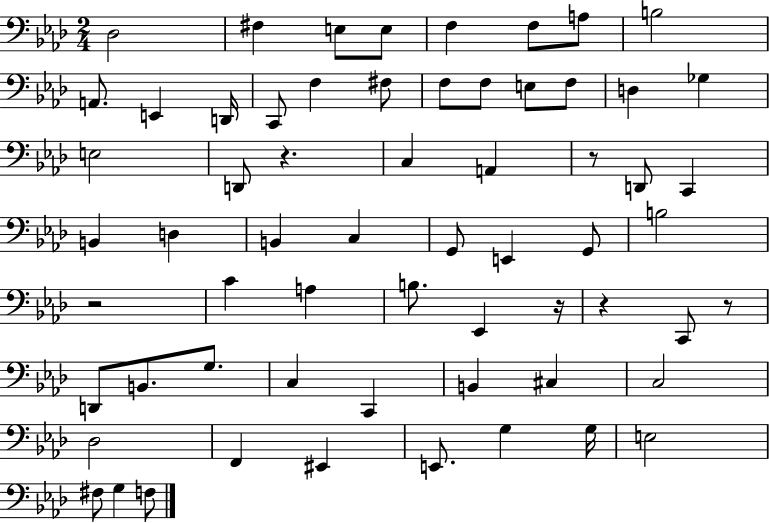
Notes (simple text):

Db3/h F#3/q E3/e E3/e F3/q F3/e A3/e B3/h A2/e. E2/q D2/s C2/e F3/q F#3/e F3/e F3/e E3/e F3/e D3/q Gb3/q E3/h D2/e R/q. C3/q A2/q R/e D2/e C2/q B2/q D3/q B2/q C3/q G2/e E2/q G2/e B3/h R/h C4/q A3/q B3/e. Eb2/q R/s R/q C2/e R/e D2/e B2/e. G3/e. C3/q C2/q B2/q C#3/q C3/h Db3/h F2/q E#2/q E2/e. G3/q G3/s E3/h F#3/e G3/q F3/e